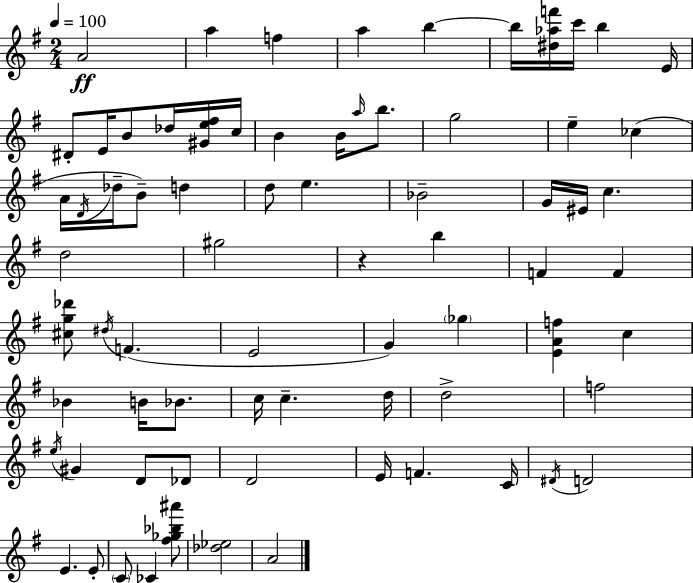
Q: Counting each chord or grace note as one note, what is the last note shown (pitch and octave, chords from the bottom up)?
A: A4